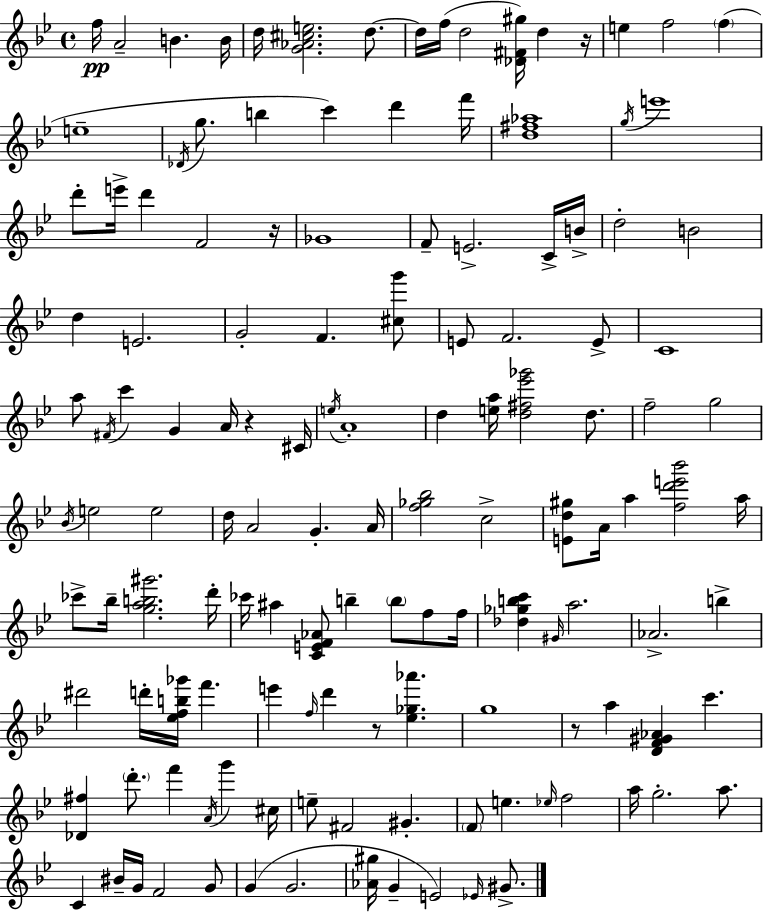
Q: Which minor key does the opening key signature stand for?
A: G minor